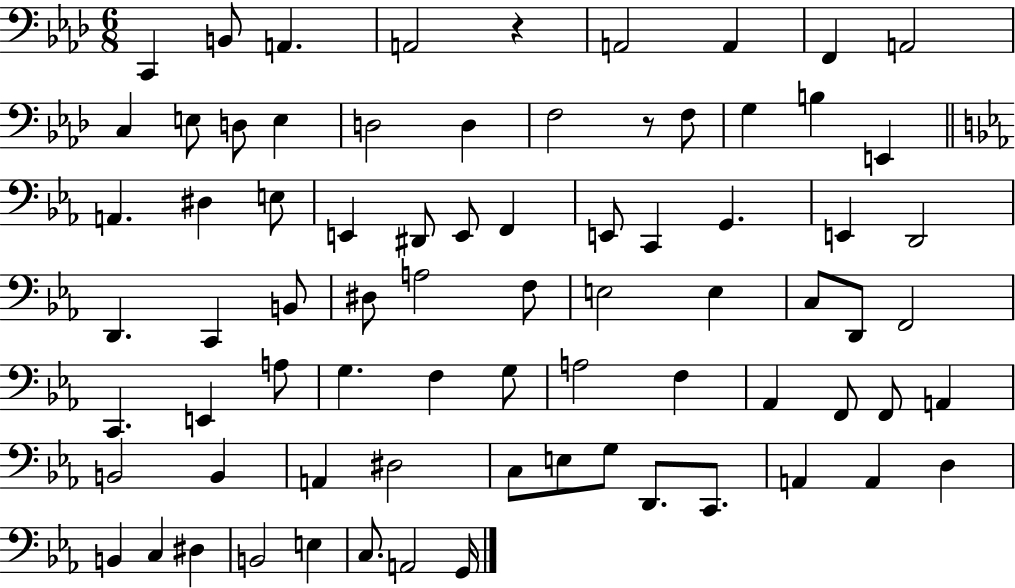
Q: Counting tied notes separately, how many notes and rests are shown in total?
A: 76